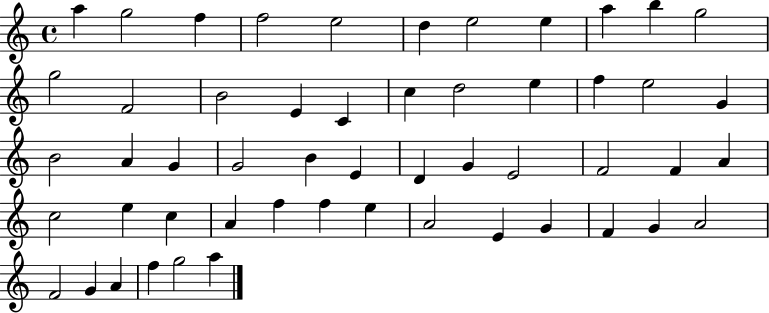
{
  \clef treble
  \time 4/4
  \defaultTimeSignature
  \key c \major
  a''4 g''2 f''4 | f''2 e''2 | d''4 e''2 e''4 | a''4 b''4 g''2 | \break g''2 f'2 | b'2 e'4 c'4 | c''4 d''2 e''4 | f''4 e''2 g'4 | \break b'2 a'4 g'4 | g'2 b'4 e'4 | d'4 g'4 e'2 | f'2 f'4 a'4 | \break c''2 e''4 c''4 | a'4 f''4 f''4 e''4 | a'2 e'4 g'4 | f'4 g'4 a'2 | \break f'2 g'4 a'4 | f''4 g''2 a''4 | \bar "|."
}